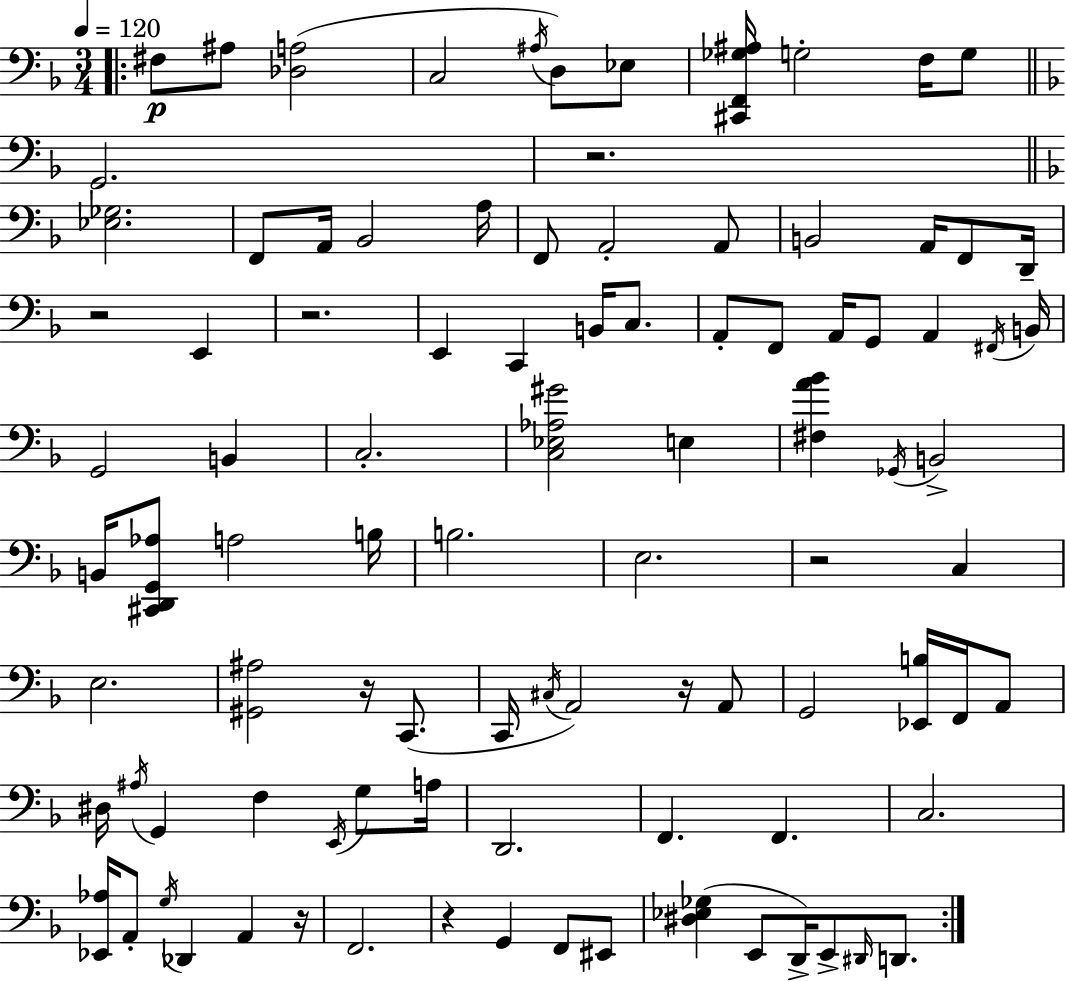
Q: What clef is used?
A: bass